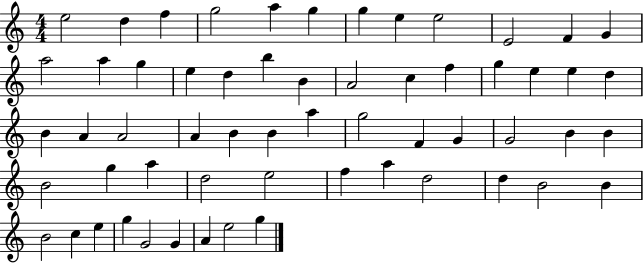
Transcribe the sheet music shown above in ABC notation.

X:1
T:
M:4/4
L:1/8
K:C
e4 d2 f2 | g4 a2 g2 | g2 e2 e4 | E4 F2 G2 |
a4 a2 g2 | e2 d2 b2 B2 | A4 c2 f2 | g2 e2 e2 d2 |
B2 A2 A4 | A2 B2 B2 a2 | g4 F2 G2 | G4 B2 B2 |
B4 g2 a2 | d4 e4 | f2 a2 d4 | d2 B4 B2 |
B4 c2 e2 | g2 G4 G2 | A2 e4 g2 |]